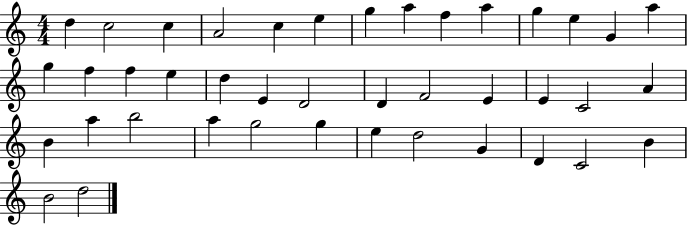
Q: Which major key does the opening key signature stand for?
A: C major